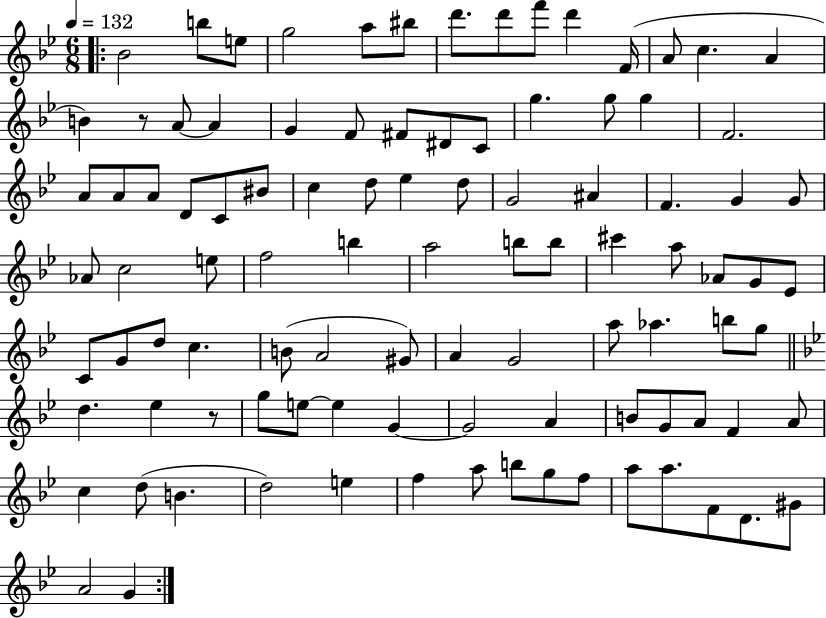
{
  \clef treble
  \numericTimeSignature
  \time 6/8
  \key bes \major
  \tempo 4 = 132
  \repeat volta 2 { \bar ".|:" bes'2 b''8 e''8 | g''2 a''8 bis''8 | d'''8. d'''8 f'''8 d'''4 f'16( | a'8 c''4. a'4 | \break b'4) r8 a'8~ a'4 | g'4 f'8 fis'8 dis'8 c'8 | g''4. g''8 g''4 | f'2. | \break a'8 a'8 a'8 d'8 c'8 bis'8 | c''4 d''8 ees''4 d''8 | g'2 ais'4 | f'4. g'4 g'8 | \break aes'8 c''2 e''8 | f''2 b''4 | a''2 b''8 b''8 | cis'''4 a''8 aes'8 g'8 ees'8 | \break c'8 g'8 d''8 c''4. | b'8( a'2 gis'8) | a'4 g'2 | a''8 aes''4. b''8 g''8 | \break \bar "||" \break \key bes \major d''4. ees''4 r8 | g''8 e''8~ e''4 g'4~ | g'2 a'4 | b'8 g'8 a'8 f'4 a'8 | \break c''4 d''8( b'4. | d''2) e''4 | f''4 a''8 b''8 g''8 f''8 | a''8 a''8. f'8 d'8. gis'8 | \break a'2 g'4 | }
}